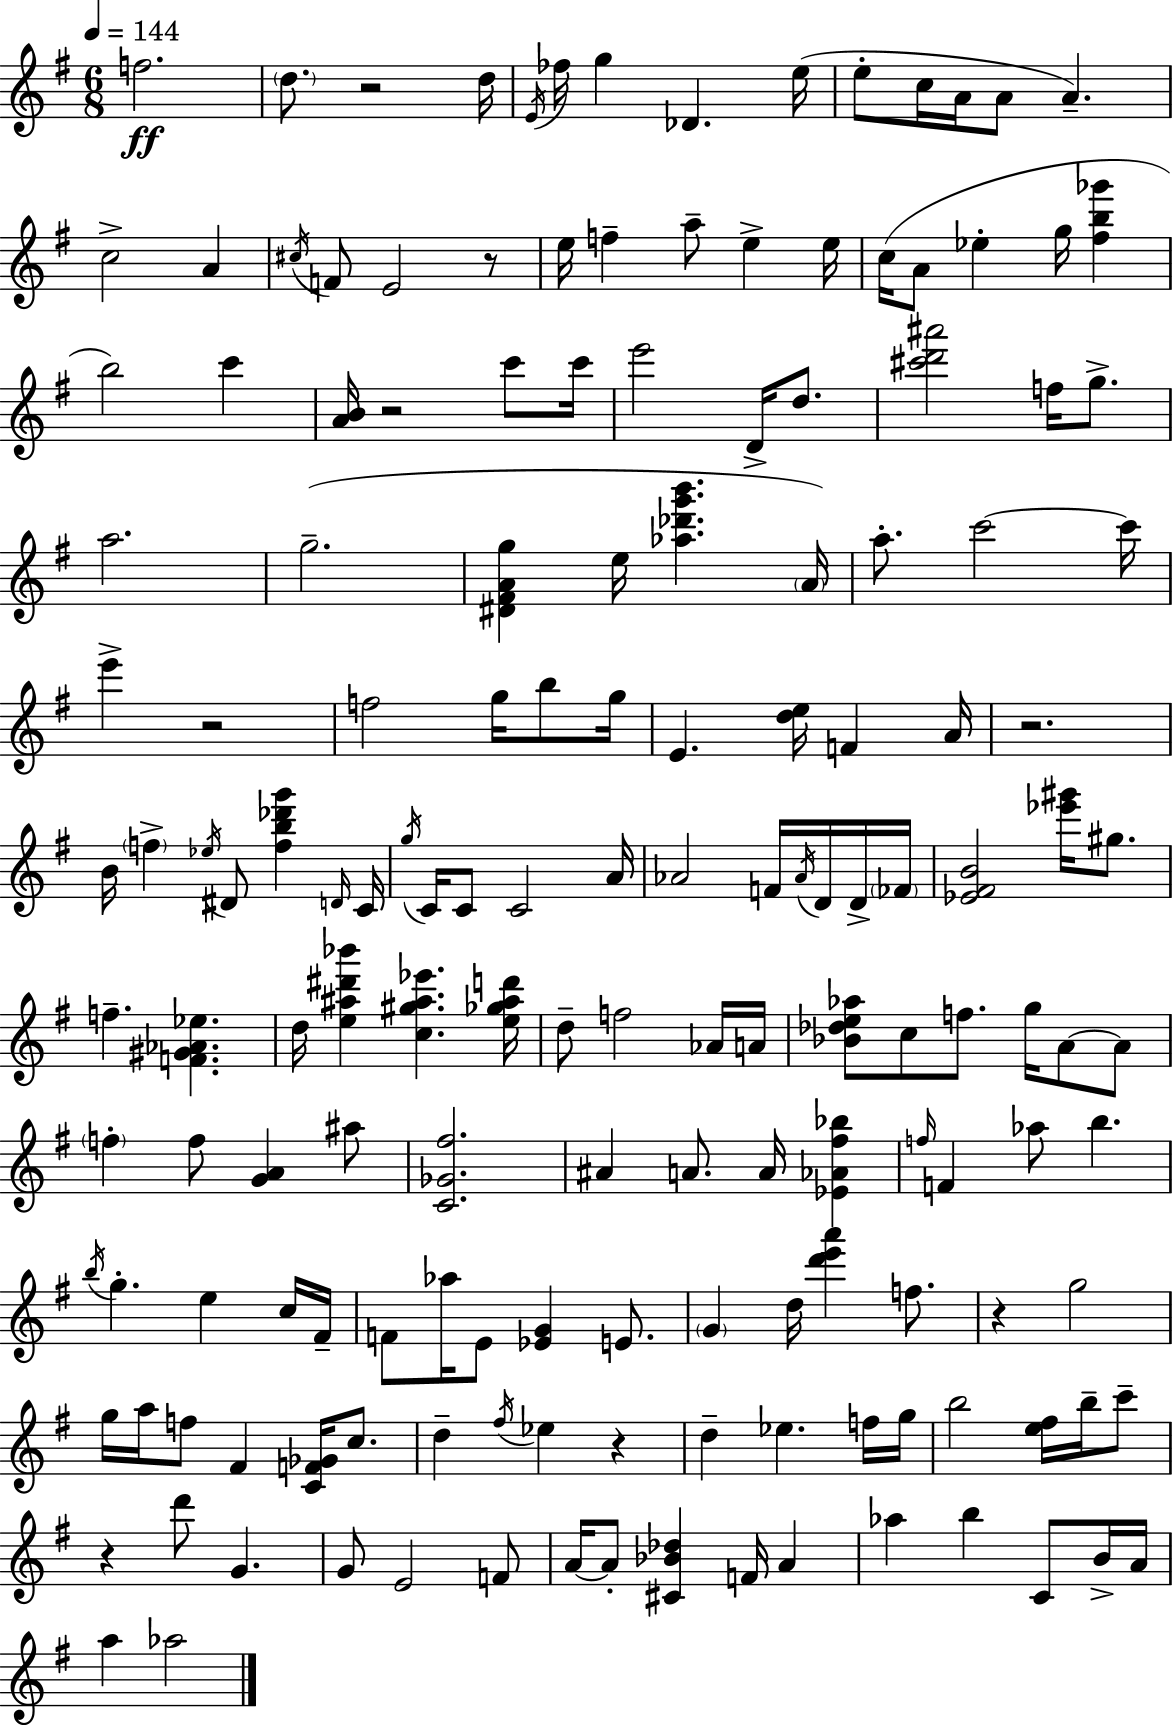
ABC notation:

X:1
T:
M:6/8
L:1/8
Q:1/4=144
K:Em
!ff!=f6 | d3/2 z4 d/2 | {/E/2} _f/2 g2 _D3 (e/2 | .e c/2 A/2 A !tenuto!A3) |
!accent!c4 A2 | {/^c/2} =F E4 z | e/2 !tenuto!=f2 !tenuto!a !accent!e2 e/2 | (c/2 A ._e2 g/2 [fb_g']2 |
b4) c'2 | [AB]/2 z4 c' c'/2 | e'4 !accent!D/2 d3/2 | [^c'd'^a']4 =f/2 !accent!g3/2 |
a6 | (!tenuto!g6 | [^DFAg]2 e/2 [_a_d'g'b']3 =A/2) | .a3/2 c'4- c'/2 |
!accent!e'2 z4 | =f4 g/2 b g/2 | E3 [de]/2 =F2 A/2 | z6 |
B/2 !accent!=f2 {/_e/2} ^D [=fb_d'g']2 {=D/2} C/2 | {/g/2} C/2 C C4 A/2 | _A4 =F/2 {/_A/2} D/2 !accent!D/2 _F/2 | [_EFB]4 [_e'^g']/2 ^g3/2 |
!tenuto!=f3 [=F^G_A_e]3 | d/2 [e^a^d'_b']2 [c^g^a_e']3 [=e_g^a=d']/2 | !tenuto!d =f4 _A/2 =A/2 | [_B_de_a] c =f3/2 g/2 =A- =A |
.=f2 =f [GA]2 ^a | [C_Gf]6 | ^A2 =A3/2 =A/2 [_E_Af_b]2 | {=f/2} =F2 _a b3 |
{/b/2} .g3 e2 c/2 !tenuto!F/2 | =F _a/2 E [_EG]2 =E3/2 | G2 d/2 [d'e'a']2 =f3/2 | z2 g4 |
g/2 a/2 =f ^F2 [C=F_G]/2 c3/2 | !tenuto!d2 {/f/2} _e2 z2 | !tenuto!d2 _e3 =f/2 g/2 | b4 [ef]/2 !tenuto!b/2 !tenuto!c' |
z2 d' G3 | G E4 =F | A/2- .A [^C_B_d]2 =F/2 A2 | _a2 b2 C !accent!B/2 =A/2 |
a2 _a4 |]